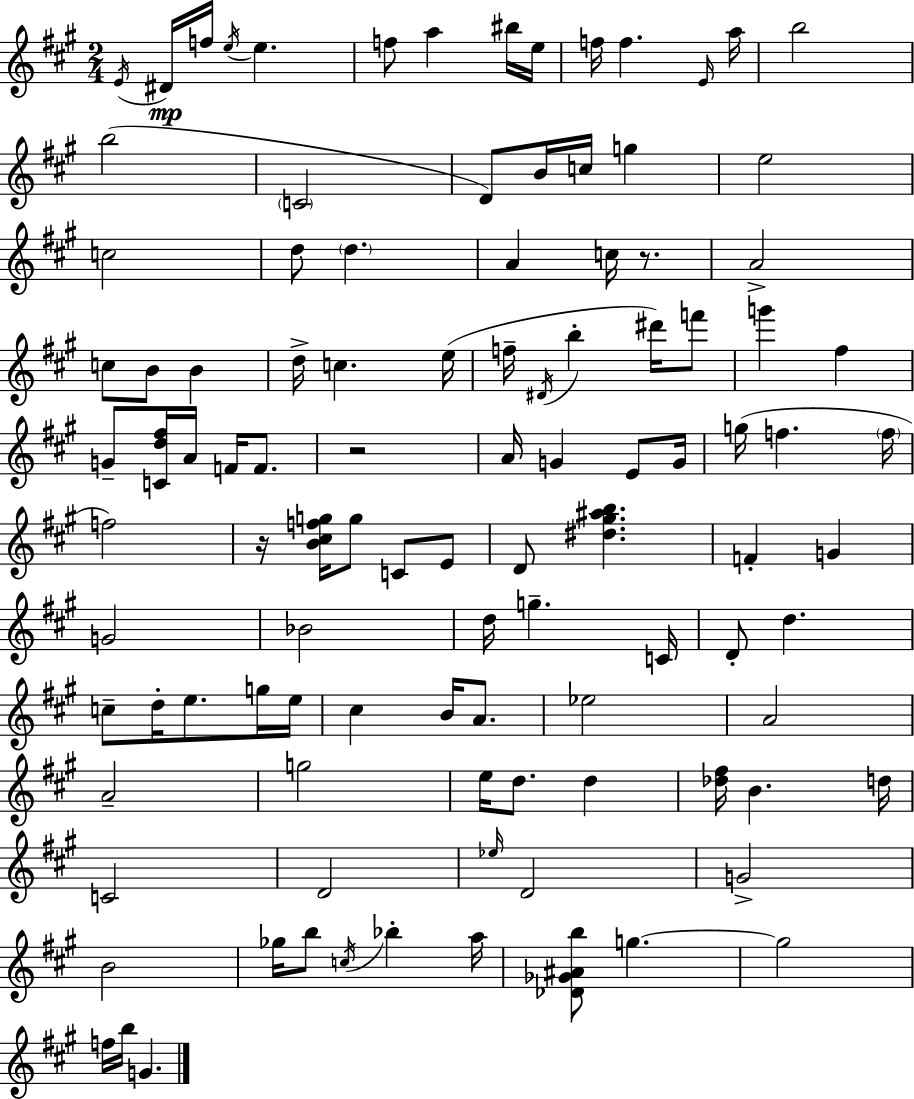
{E4/s} D#4/s F5/s {E5/s} E5/q. F5/e A5/q B#5/s E5/s F5/s F5/q. {E4/s} A5/s B5/h B5/h C4/h D4/e B4/s C5/s G5/q E5/h C5/h D5/e D5/q. A4/q C5/s R/e. A4/h C5/e B4/e B4/q D5/s C5/q. E5/s F5/s {D#4/s} B5/q D#6/s F6/e G6/q F#5/q G4/e [C4,D5,F#5]/s A4/s F4/s F4/e. R/h A4/s G4/q E4/e G4/s G5/s F5/q. F5/s F5/h R/s [B4,C#5,F5,G5]/s G5/e C4/e E4/e D4/e [D#5,G#5,A#5,B5]/q. F4/q G4/q G4/h Bb4/h D5/s G5/q. C4/s D4/e D5/q. C5/e D5/s E5/e. G5/s E5/s C#5/q B4/s A4/e. Eb5/h A4/h A4/h G5/h E5/s D5/e. D5/q [Db5,F#5]/s B4/q. D5/s C4/h D4/h {Eb5/s} D4/h G4/h B4/h Gb5/s B5/e {C5/s} Bb5/q A5/s [Db4,Gb4,A#4,B5]/e G5/q. G5/h F5/s B5/s G4/q.